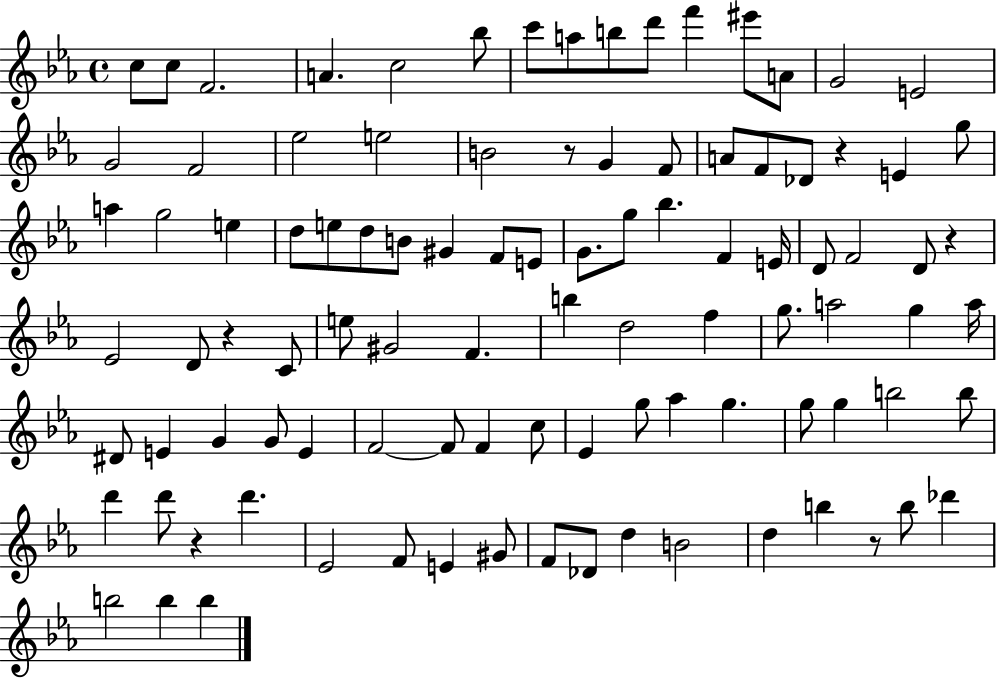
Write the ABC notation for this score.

X:1
T:
M:C
L:1/8
K:Eb
c c F6 | =A3 c4 b | c' =a =b d' f'2 ^e' =A | G4 =E4 |
G4 F4 | e4 =e4 | =B4 z G2 F | =A F _D z2 =E2 g |
=a2 g4 =e2 | d =e d =B ^G2 F =E | G3/2 g b3 F2 =E/2 | D F4 D z2 |
E4 D z2 C | =e ^G4 F3 | =b2 d4 f2 | g3/2 =a4 g2 =a/2 |
^D =E2 G2 G =E2 | F4- F F2 c | E2 g a2 g3 | g g2 =b4 =b |
d'2 d' z2 d'3 | E4 F =E2 ^G | F _D =d2 =B4 | d2 =b2 z =b _d'2 |
=b4 =b2 =b2 |]